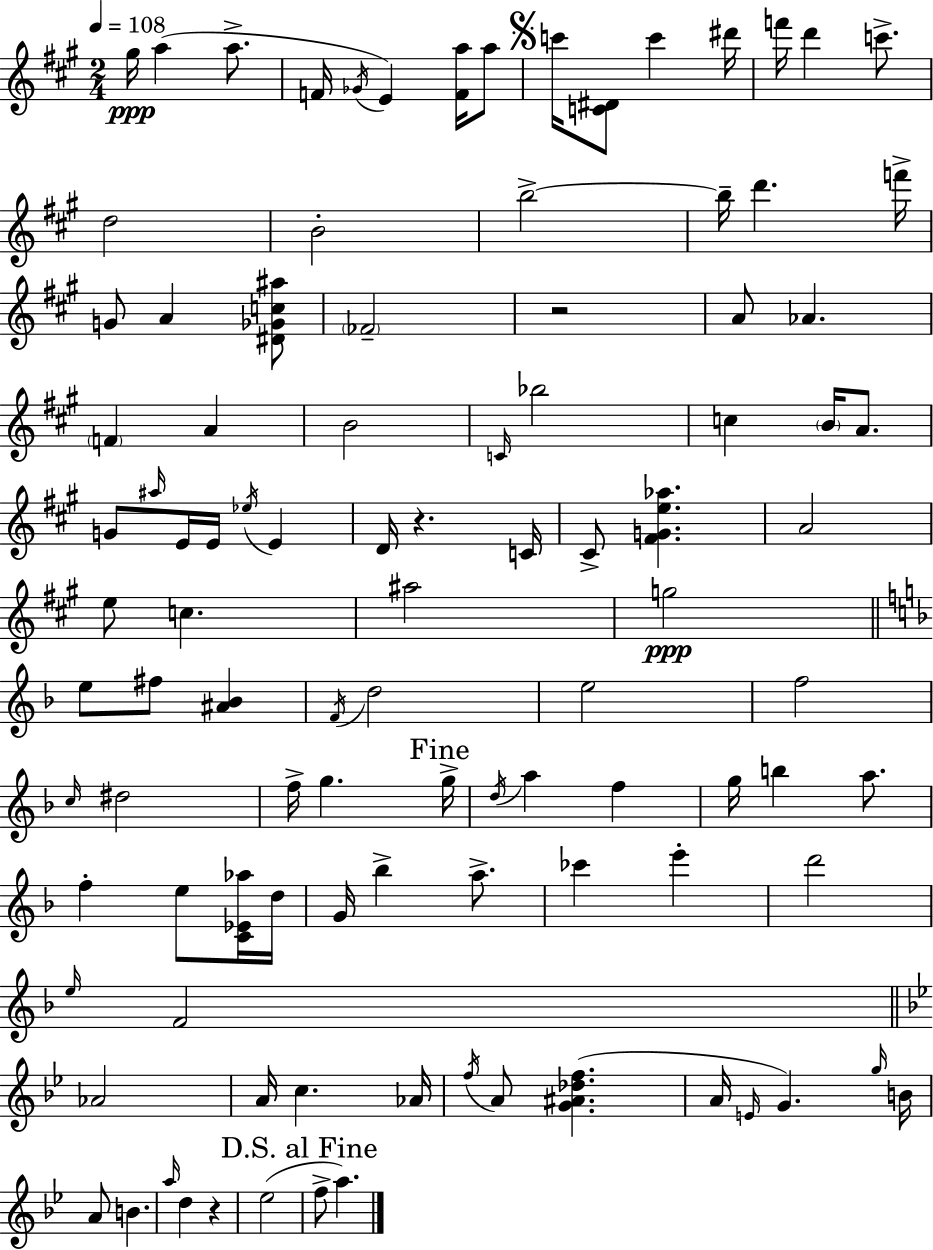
X:1
T:
M:2/4
L:1/8
Q:1/4=108
K:A
!ppp!g/2 (a2 !accent!a3/2 | =F/2 {/_G/2} E2) [=Fa]/2 a !segno!| =c'/2 [=C^D] =c'2 ^d'/2 | =f'/2 d'2 !accent!=c'3/2 |
d4 | .B4 | !accent!b4- | !tenuto!b/2 d'3 !accent!=f'/2 |
=G A2 [^D_G=c^a] | !tenuto!_F4 | z4 | A _A3 |
=F2 A2 | B4 | {=C/2} _b4 | =c2 B/2 A3/2 |
=G {^a/2} E/2 E/2 {/_e/2} =E2 | D/2 z3 =C/2 | !accent!C [F=Ge_a]3 | A4 |
e =c3 | ^a4 | !ppp!=g4 ||
K:F
e ^f [^AB]2 | {/F/2} d4 | e4 | f4 |
{c/2} ^d4 | !accent!f/2 g3 !accent!g/2 "^Fine"| {/d/2} a2 f2 | g/2 =b2 a3/2 |
.f2 e [C_E_a]/2 d/2 | G/2 !accent!b2 !accent!a3/2 | _c'2 .e'2 | d'4 |
{e/2} F4 ||
K:Gm
_A4 | A/2 c3 _A/2 | {/f/2} A ([G^A_df]3 | A/2 {=E/2} G3) {g/2} =B/2 |
A =B3 | {a/2} d2 z2 | (e4 | !accent!f a3) "^D.S. al Fine"|]